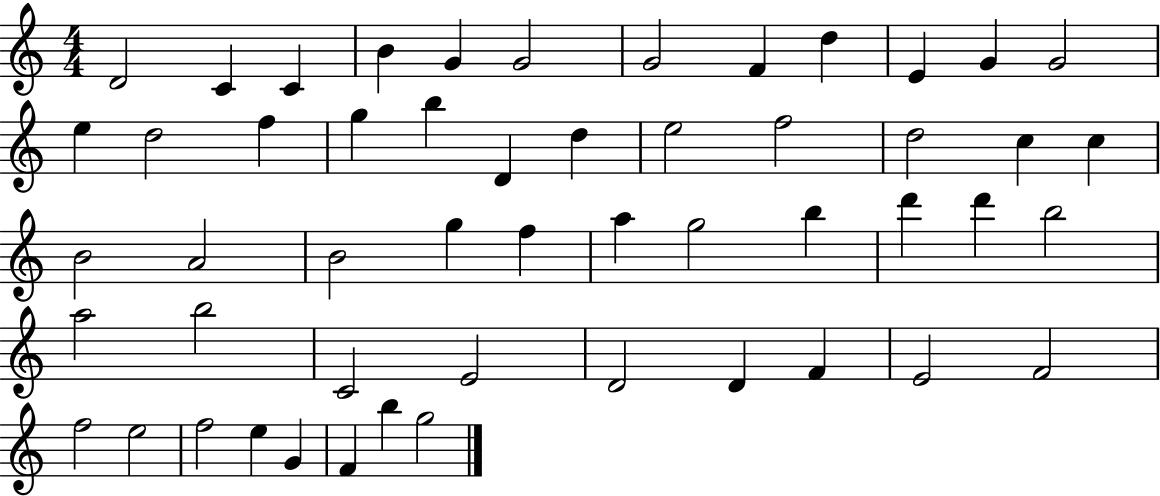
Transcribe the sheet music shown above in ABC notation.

X:1
T:
M:4/4
L:1/8
K:C
D4 C2 C2 | B2 G2 G4 | G4 F2 d2 | E2 G2 G4 |
e2 d4 f2 | g2 b2 D2 d2 | e4 f4 | d4 c2 c2 |
B4 A4 | B4 g2 f2 | a2 g4 b2 | d'2 d'2 b4 |
a4 b4 | C4 E4 | D4 D2 F2 | E4 F4 |
f4 e4 | f4 e2 G2 | F2 b2 g4 |]